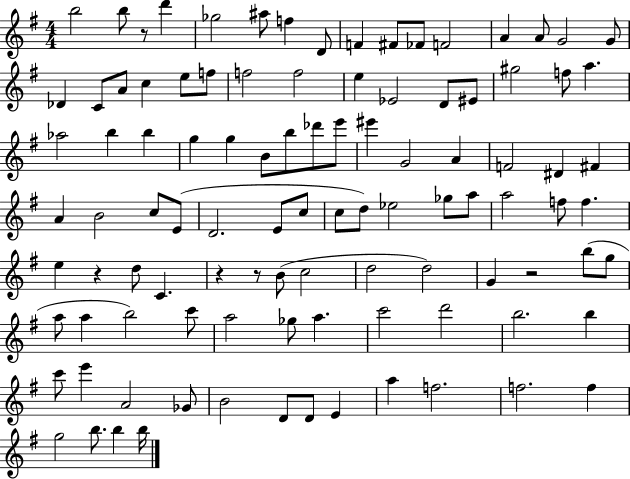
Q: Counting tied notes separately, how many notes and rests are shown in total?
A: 102